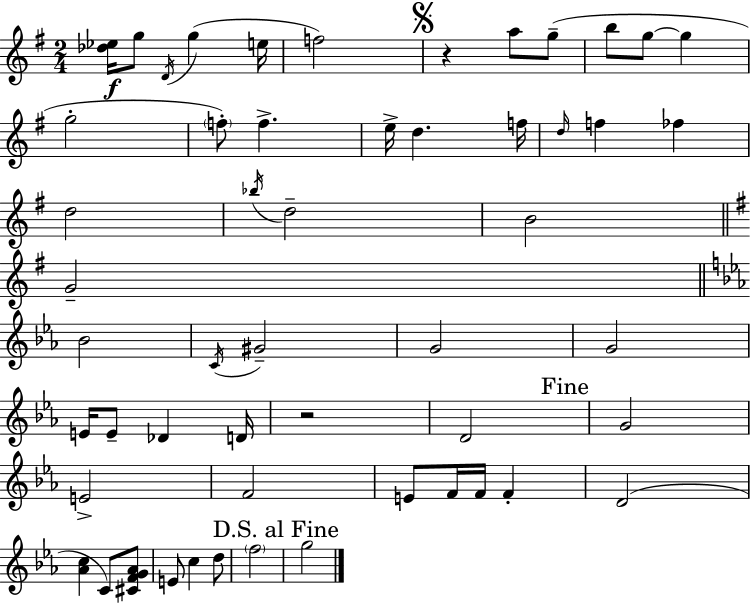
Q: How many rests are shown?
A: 2